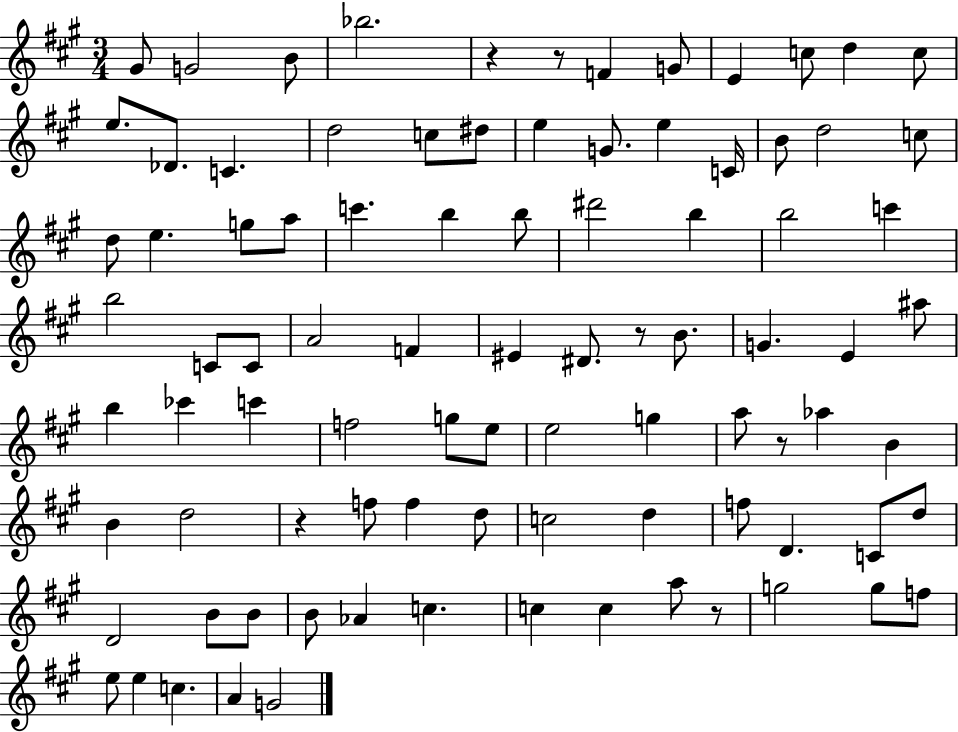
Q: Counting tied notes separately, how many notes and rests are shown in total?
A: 90